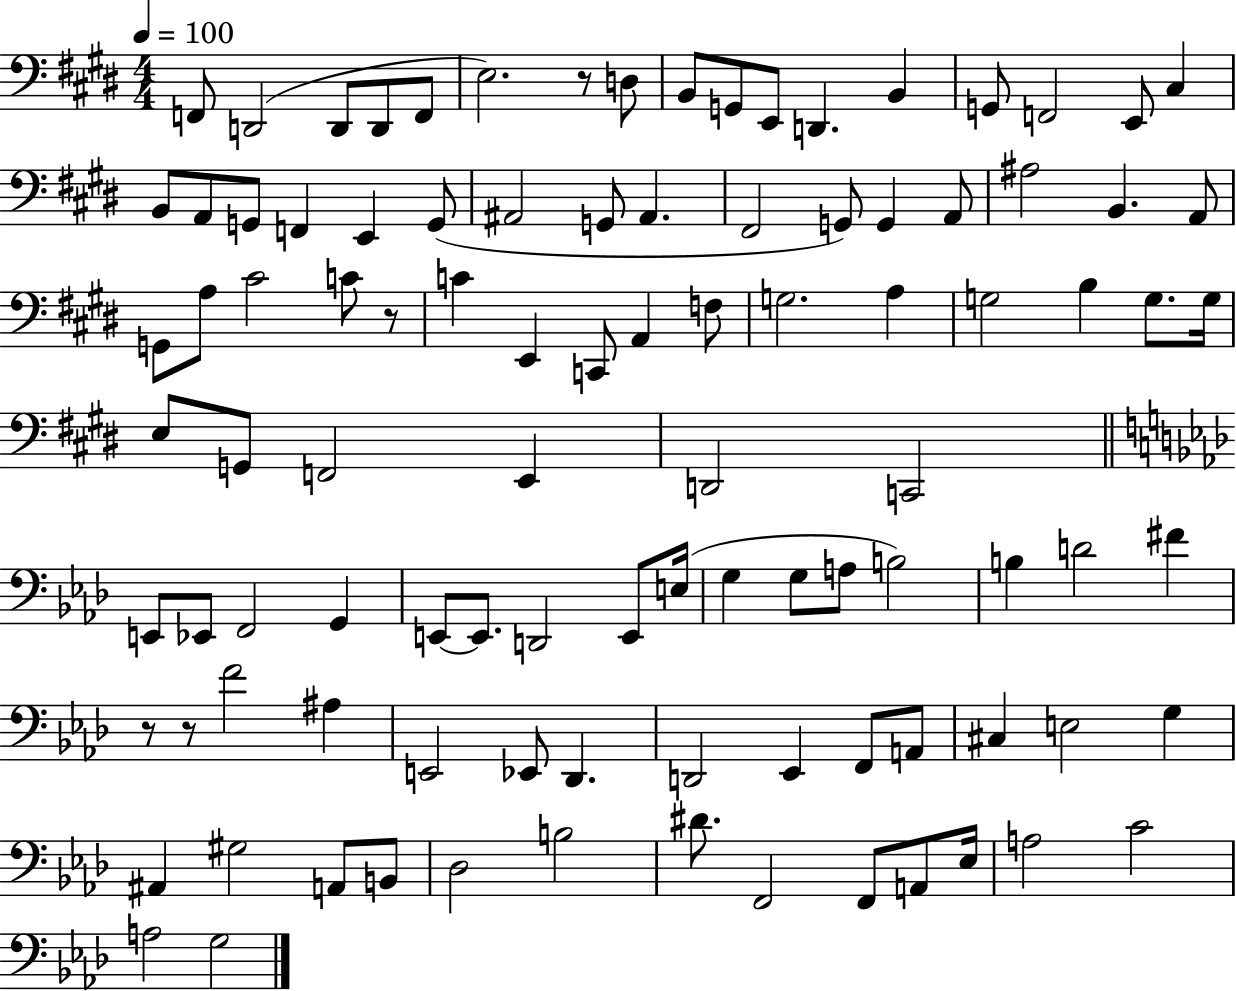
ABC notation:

X:1
T:
M:4/4
L:1/8
Q:1/4=100
K:E clef=bass
=F,, (=D,,4 =D,, =D,, =F,, | E,6) z =D, | B,, =G,, E,, =D,,3 B,,2 | =G,, =F,,4 E,, C,2 |
B,, A,, =G,, =F,,2 E,,2 (=G,, | ^A,,4 =G,, ^A,,3 | F,,4 =G,,) =G,,2 A,, | ^A,4 B,,3 =A,, |
=G,, A, C4 =C z | =C2 E,,2 =C,, A,,2 =F, | =G,6 A,2 | =G,4 B,2 =G,3/2 =G,/2 |
E, =G,, =F,,4 E,,2 | =D,,4 =C,,4 ||
K:Ab clef=bass
=E,, _E,, F,,4 G,,2 | =E,,- =E,,3/2 =D,,4 =E,, (=E,/2 | G,2 G, =A, =B,4) | =B,2 =D4 ^F2 |
z z F4 ^A,2 | =E,,4 _E,, D,,3 | =D,,4 E,,2 F,, =A,, | ^C,2 =E,4 G,2 |
^A,,2 ^G,4 =A,, =B,, | D,4 =B,4 | ^D3/2 F,,4 F,, =A,, E,/2 | =A,4 C4 |
=A,4 G,4 |]